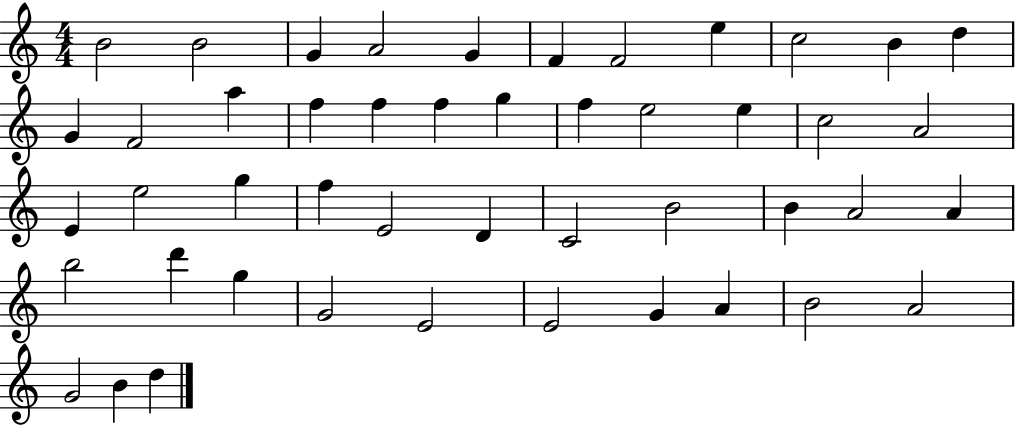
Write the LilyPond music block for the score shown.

{
  \clef treble
  \numericTimeSignature
  \time 4/4
  \key c \major
  b'2 b'2 | g'4 a'2 g'4 | f'4 f'2 e''4 | c''2 b'4 d''4 | \break g'4 f'2 a''4 | f''4 f''4 f''4 g''4 | f''4 e''2 e''4 | c''2 a'2 | \break e'4 e''2 g''4 | f''4 e'2 d'4 | c'2 b'2 | b'4 a'2 a'4 | \break b''2 d'''4 g''4 | g'2 e'2 | e'2 g'4 a'4 | b'2 a'2 | \break g'2 b'4 d''4 | \bar "|."
}